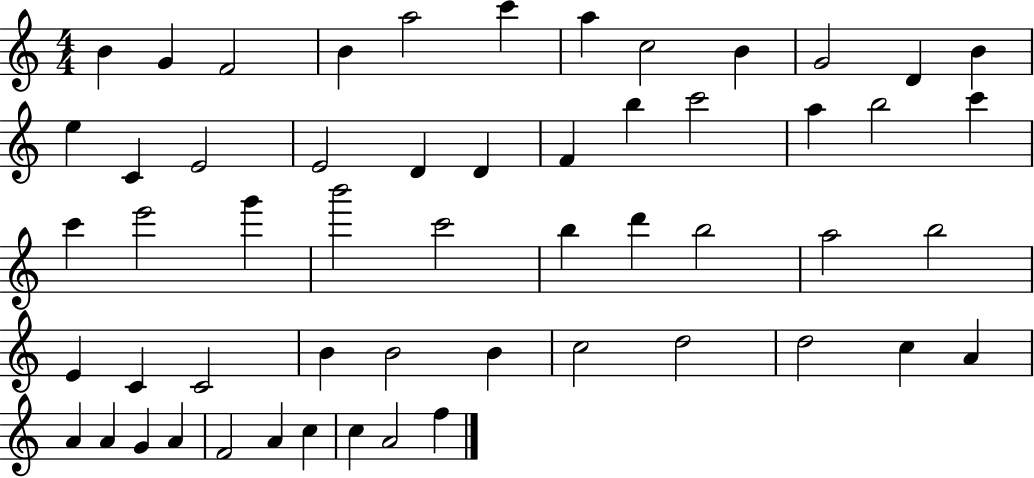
B4/q G4/q F4/h B4/q A5/h C6/q A5/q C5/h B4/q G4/h D4/q B4/q E5/q C4/q E4/h E4/h D4/q D4/q F4/q B5/q C6/h A5/q B5/h C6/q C6/q E6/h G6/q B6/h C6/h B5/q D6/q B5/h A5/h B5/h E4/q C4/q C4/h B4/q B4/h B4/q C5/h D5/h D5/h C5/q A4/q A4/q A4/q G4/q A4/q F4/h A4/q C5/q C5/q A4/h F5/q